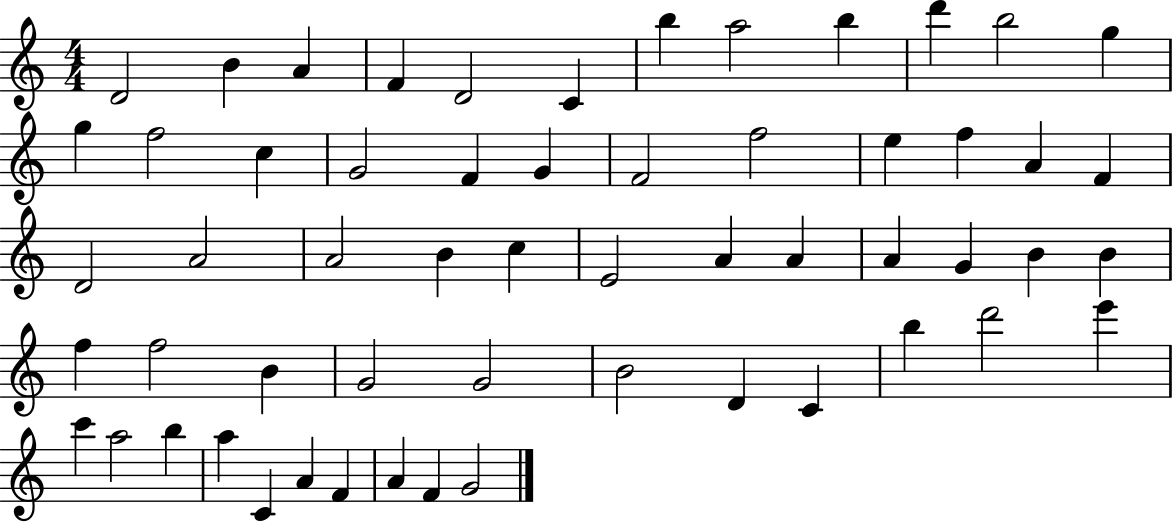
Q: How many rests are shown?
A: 0